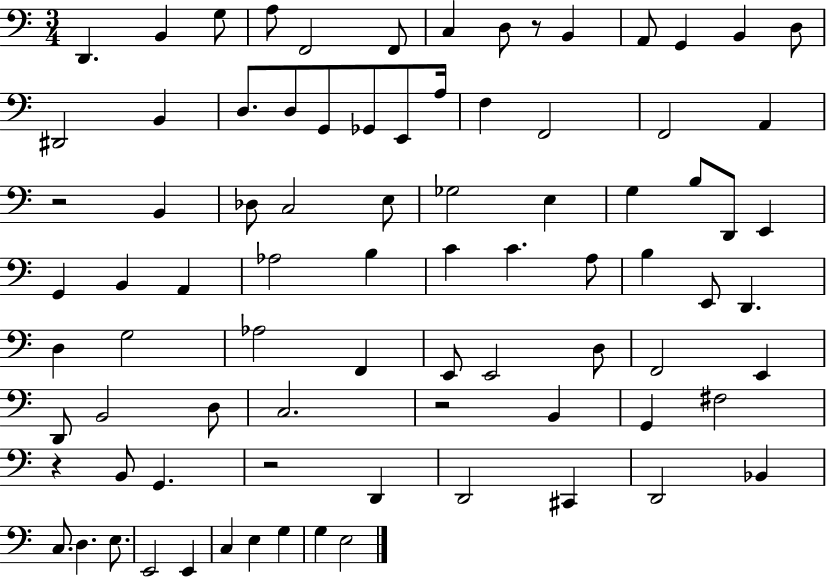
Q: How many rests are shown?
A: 5